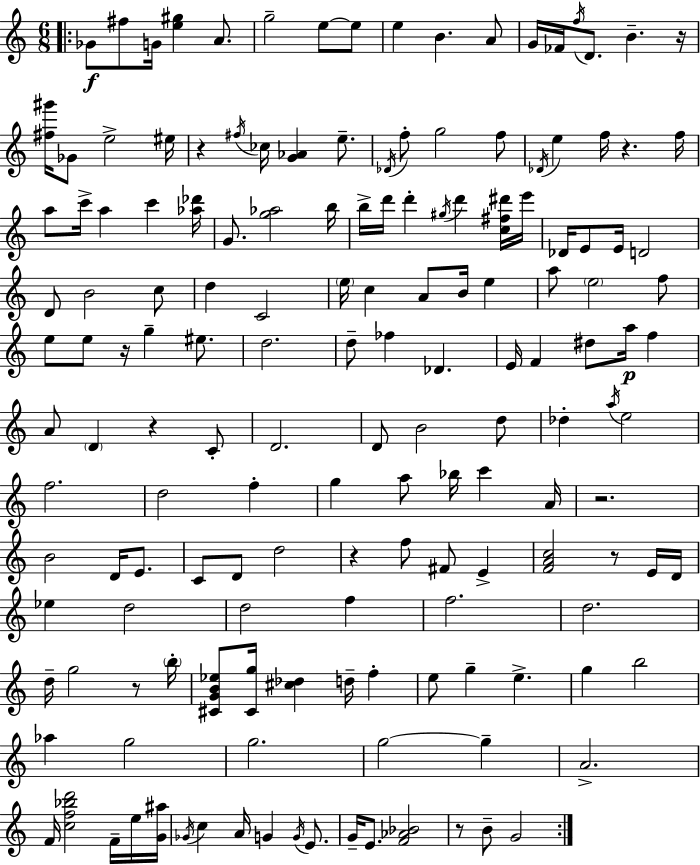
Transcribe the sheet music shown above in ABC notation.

X:1
T:
M:6/8
L:1/8
K:C
|: !f!_G ^f =G/2 [e^g]2 A3/2 | !tenuto!g4 e- e | e2 B3 A | G/2 _F/2 {/=f/2} D3/2 !tenuto!B3 z/2 |
[^f^g']/2 _G !accent!e4 ^e/2 | z2 {/^f/2} _c/2 [G_A]2 !tenuto!e3/2 | {/_D/2} .f g4 f | {/_D/2} e2 f/2 z3 f/2 |
a !accent!c'/2 a2 c'2 [_a_d']/2 | G3/2 [g_a]4 b/2 | !accent!b/2 d'/2 .d'2 {/^g/2} d'2 [c^f^d']/2 e'/2 | _D/2 E E/2 =D4 |
D B4 c | d2 C4 | e/2 c2 A B/2 e2 | a e4 f |
e e z/2 !tenuto!g2 ^e3/2 | d6 | !tenuto!d _f2 _D3 | E/2 F2 ^d !p!a/2 f2 |
A D2 z2 .C | D6 | D B4 d | ._d2 {/a/2} e4 |
f6 | d4 .f2 | g2 a _b/2 c'2 A/2 | z6 |
B4 D/2 E3/2 | C D d4 | z2 f ^F !accent!E2 | [FAc]4 z E/2 D/2 |
_e2 d4 | d4 f2 | f6 | d6 |
!tenuto!d/2 g4 z .b/2 | [^CGB_e] [^Cg]/2 [^c_d]2 !tenuto!=d/2 .f2 | e !tenuto!g2 !accent!e3 | g2 b4 |
_a2 g4 | g6 | g4- !tenuto!g2 | !accent!A6 |
F/2 [cf_bd']4 !tenuto!F/2 e/2 [G^a]/2 | {/_G/2} c2 A/2 =G2 {/=G/2} E3/2 | !tenuto!G/2 E3/2 [F_A_B]4 | z !tenuto!B G4 :|